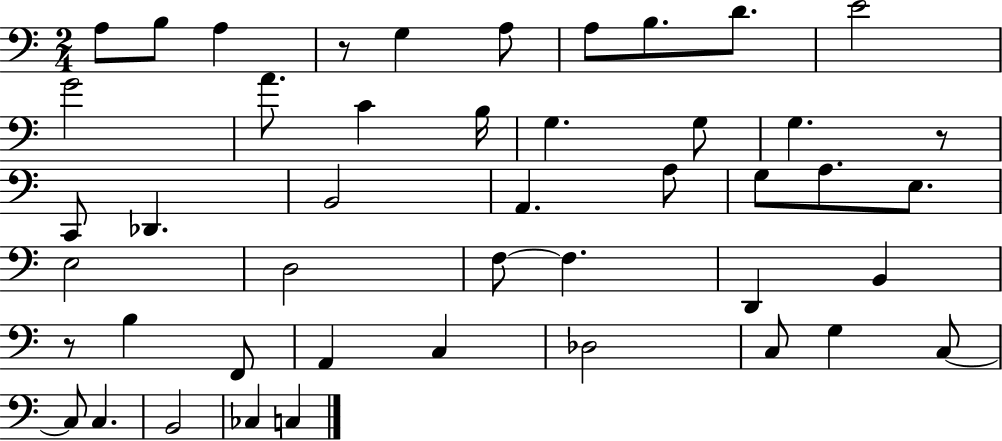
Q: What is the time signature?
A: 2/4